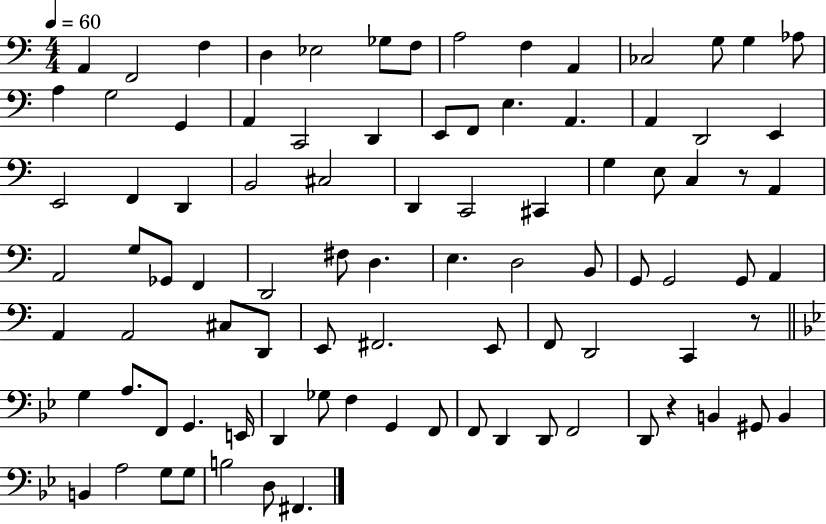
X:1
T:
M:4/4
L:1/8
Q:1/4=60
K:C clef=bass
A,,2 F,,4 F,2 | D,2 _E,4 _G, F, | A,4 F,2 A,,2 | _C,4 G, G,2 _A, |
A,2 G,4 G,,2 | A,,2 C,,4 D,,2 | E,, F,, E,3 A,,3 | A,,2 D,,4 E,,2 |
E,,4 F,,2 D,,2 | B,,4 ^C,4 | D,,2 C,,4 ^C,,2 | G,2 E, C,2 z A,,2 |
A,,4 G, _G,, F,,2 | D,,4 ^F, D,3 | E,3 D,4 B,, | G,, G,,4 G,, A,,2 |
A,,2 A,,4 ^C, D,, | E,, ^F,,6 E,, | F,, D,,4 C,,2 z ||
K:Gm clef=bass
G,2 A,3/2 F,, G,,3 =E,,/2 | D,,2 _G, F,2 =G,,2 F,, | F,, D,,2 D,, F,,4 | D,, z2 =B,,2 ^G,, =B,,2 |
=B,,2 A,4 G, G, | =B,4 D, ^F,,3 |]